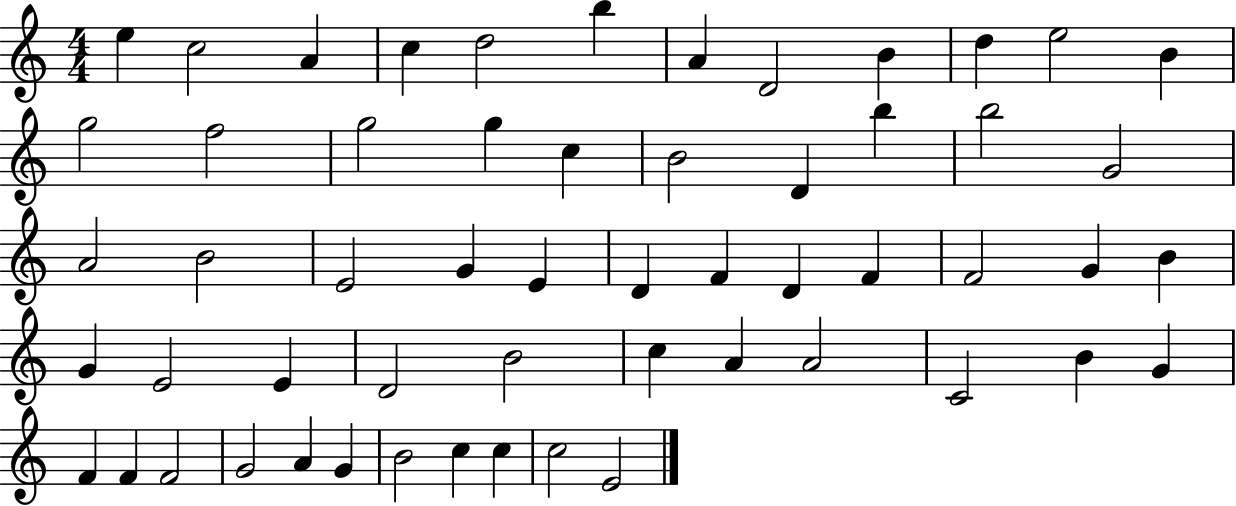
{
  \clef treble
  \numericTimeSignature
  \time 4/4
  \key c \major
  e''4 c''2 a'4 | c''4 d''2 b''4 | a'4 d'2 b'4 | d''4 e''2 b'4 | \break g''2 f''2 | g''2 g''4 c''4 | b'2 d'4 b''4 | b''2 g'2 | \break a'2 b'2 | e'2 g'4 e'4 | d'4 f'4 d'4 f'4 | f'2 g'4 b'4 | \break g'4 e'2 e'4 | d'2 b'2 | c''4 a'4 a'2 | c'2 b'4 g'4 | \break f'4 f'4 f'2 | g'2 a'4 g'4 | b'2 c''4 c''4 | c''2 e'2 | \break \bar "|."
}